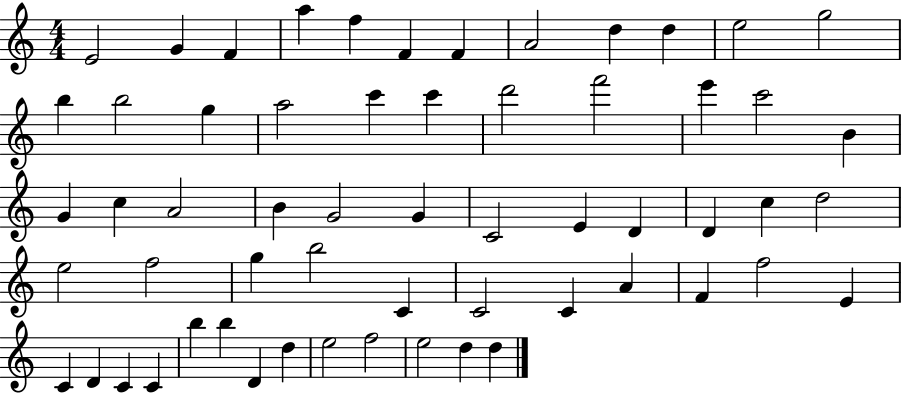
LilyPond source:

{
  \clef treble
  \numericTimeSignature
  \time 4/4
  \key c \major
  e'2 g'4 f'4 | a''4 f''4 f'4 f'4 | a'2 d''4 d''4 | e''2 g''2 | \break b''4 b''2 g''4 | a''2 c'''4 c'''4 | d'''2 f'''2 | e'''4 c'''2 b'4 | \break g'4 c''4 a'2 | b'4 g'2 g'4 | c'2 e'4 d'4 | d'4 c''4 d''2 | \break e''2 f''2 | g''4 b''2 c'4 | c'2 c'4 a'4 | f'4 f''2 e'4 | \break c'4 d'4 c'4 c'4 | b''4 b''4 d'4 d''4 | e''2 f''2 | e''2 d''4 d''4 | \break \bar "|."
}